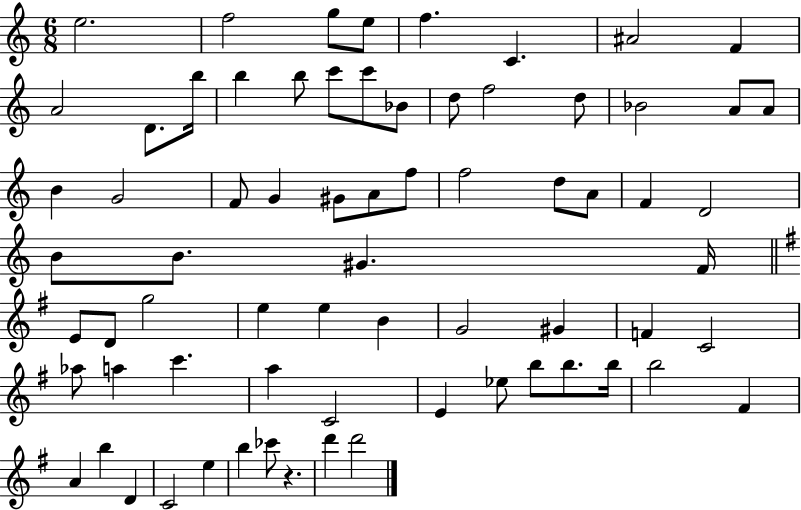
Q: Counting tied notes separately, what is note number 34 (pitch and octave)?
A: D4